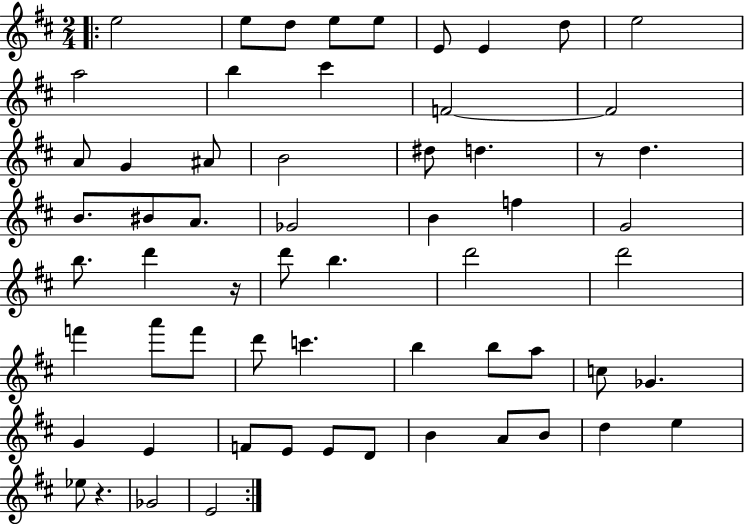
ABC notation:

X:1
T:
M:2/4
L:1/8
K:D
|: e4 | e d e e | E E2 d | e4 |
a4 | b2 c'2 | =F4- | =F4 |
A G2 ^A | B4 | ^d =d3 | z d3 |
B3/2 ^B A3/2 | _G4 | B2 =f2 | G4 |
b3/2 d'2 z/2 | d' b3 | d'4 | d'4 |
=f'2 a' =f' | d' =c'3 | b2 b a | =c _G3 |
G2 E2 | =F E E D | B2 A B | d2 e2 |
_e z3 | _G4 | E4 :|